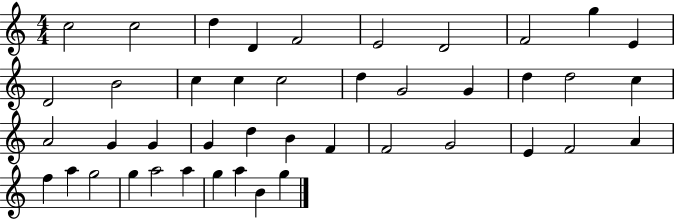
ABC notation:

X:1
T:
M:4/4
L:1/8
K:C
c4 c4 | d2 D2 F4 | E4 D4 | F4 g2 E2 |
D4 B4 | c2 c2 c4 | d2 G4 G2 | d2 d4 c2 |
A4 G2 G2 | G2 d2 B2 F2 | F4 G4 | E2 F4 A2 |
f2 a2 g4 | g2 a4 a2 | g2 a2 B2 g2 |]